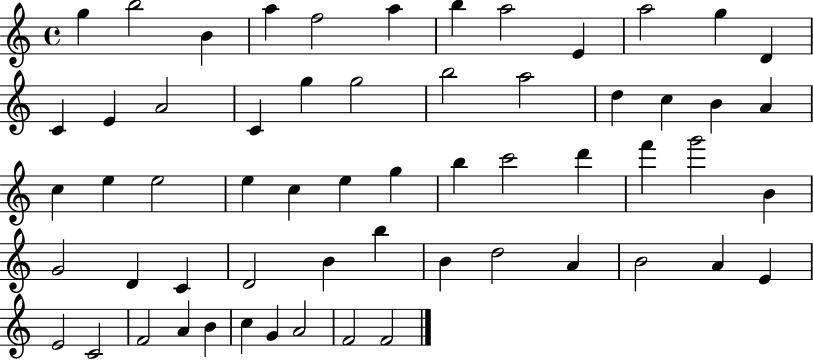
X:1
T:
M:C
L:1/8
K:C
g2 b4 B2 | a2 f4 a2 | b2 a4 E2 | a4 g2 D2 |
C2 E2 A4 | C2 g2 g4 | b4 a4 | d2 c2 B2 A2 |
c2 e2 e4 | e2 c2 e2 g2 | b2 c'4 d'2 | f'2 g'4 B2 |
G4 D2 C2 | D4 B2 b2 | B2 d4 A2 | B4 A2 E2 |
E4 C4 | F4 A2 B2 | c2 G2 A4 | F4 F4 |]